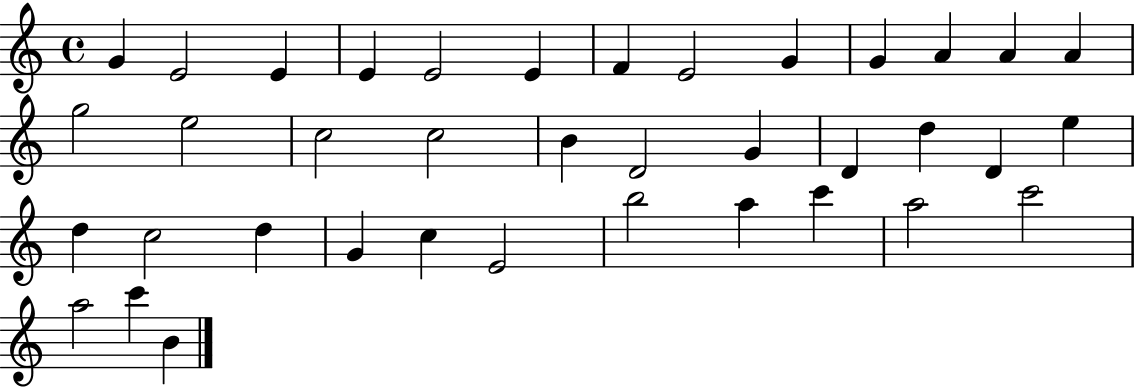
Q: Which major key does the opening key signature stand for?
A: C major